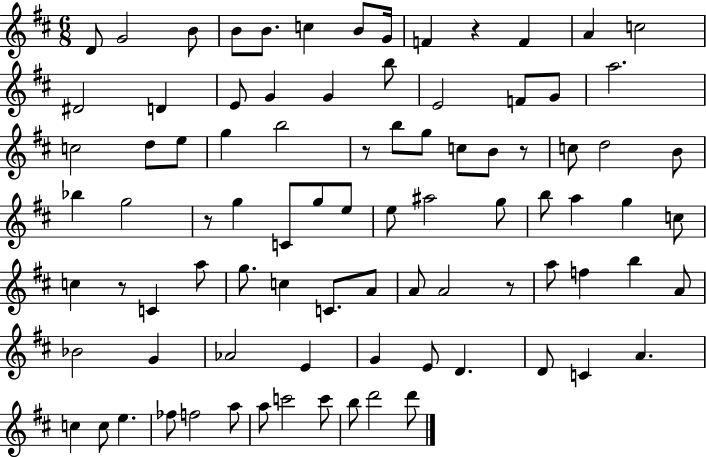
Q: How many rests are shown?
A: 6